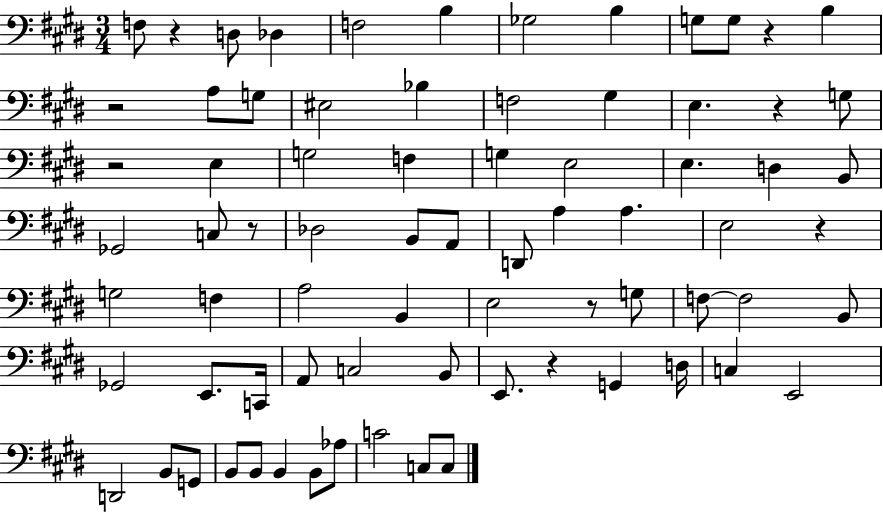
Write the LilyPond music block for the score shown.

{
  \clef bass
  \numericTimeSignature
  \time 3/4
  \key e \major
  f8 r4 d8 des4 | f2 b4 | ges2 b4 | g8 g8 r4 b4 | \break r2 a8 g8 | eis2 bes4 | f2 gis4 | e4. r4 g8 | \break r2 e4 | g2 f4 | g4 e2 | e4. d4 b,8 | \break ges,2 c8 r8 | des2 b,8 a,8 | d,8 a4 a4. | e2 r4 | \break g2 f4 | a2 b,4 | e2 r8 g8 | f8~ f2 b,8 | \break ges,2 e,8. c,16 | a,8 c2 b,8 | e,8. r4 g,4 d16 | c4 e,2 | \break d,2 b,8 g,8 | b,8 b,8 b,4 b,8 aes8 | c'2 c8 c8 | \bar "|."
}